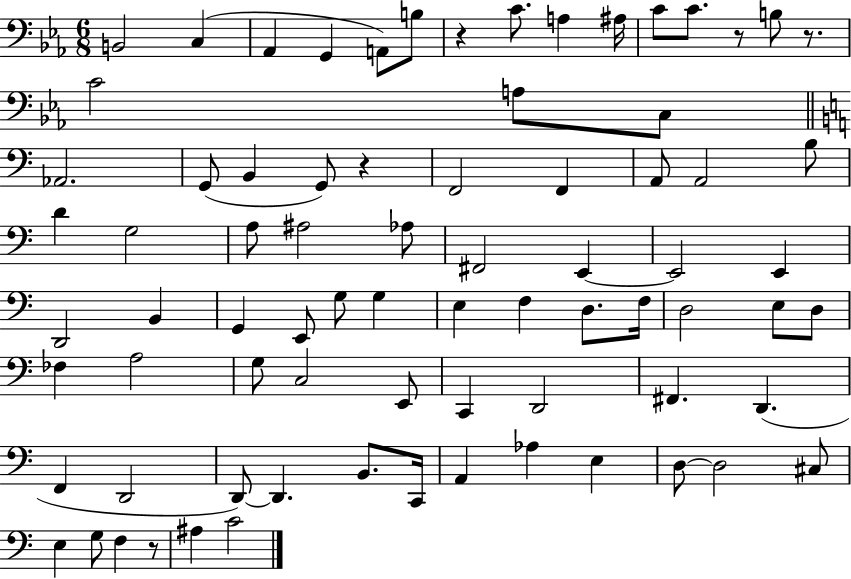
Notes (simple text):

B2/h C3/q Ab2/q G2/q A2/e B3/e R/q C4/e. A3/q A#3/s C4/e C4/e. R/e B3/e R/e. C4/h A3/e C3/e Ab2/h. G2/e B2/q G2/e R/q F2/h F2/q A2/e A2/h B3/e D4/q G3/h A3/e A#3/h Ab3/e F#2/h E2/q E2/h E2/q D2/h B2/q G2/q E2/e G3/e G3/q E3/q F3/q D3/e. F3/s D3/h E3/e D3/e Fb3/q A3/h G3/e C3/h E2/e C2/q D2/h F#2/q. D2/q. F2/q D2/h D2/e D2/q. B2/e. C2/s A2/q Ab3/q E3/q D3/e D3/h C#3/e E3/q G3/e F3/q R/e A#3/q C4/h